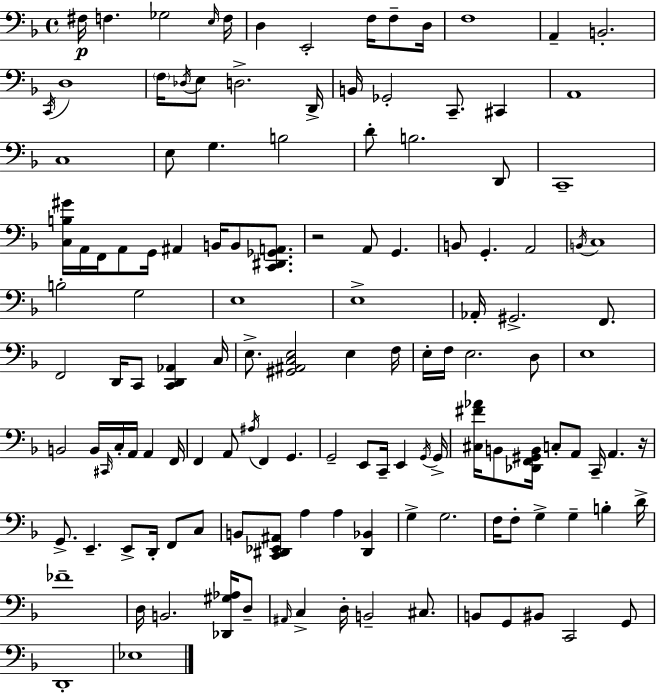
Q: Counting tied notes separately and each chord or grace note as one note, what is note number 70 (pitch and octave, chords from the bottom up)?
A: E3